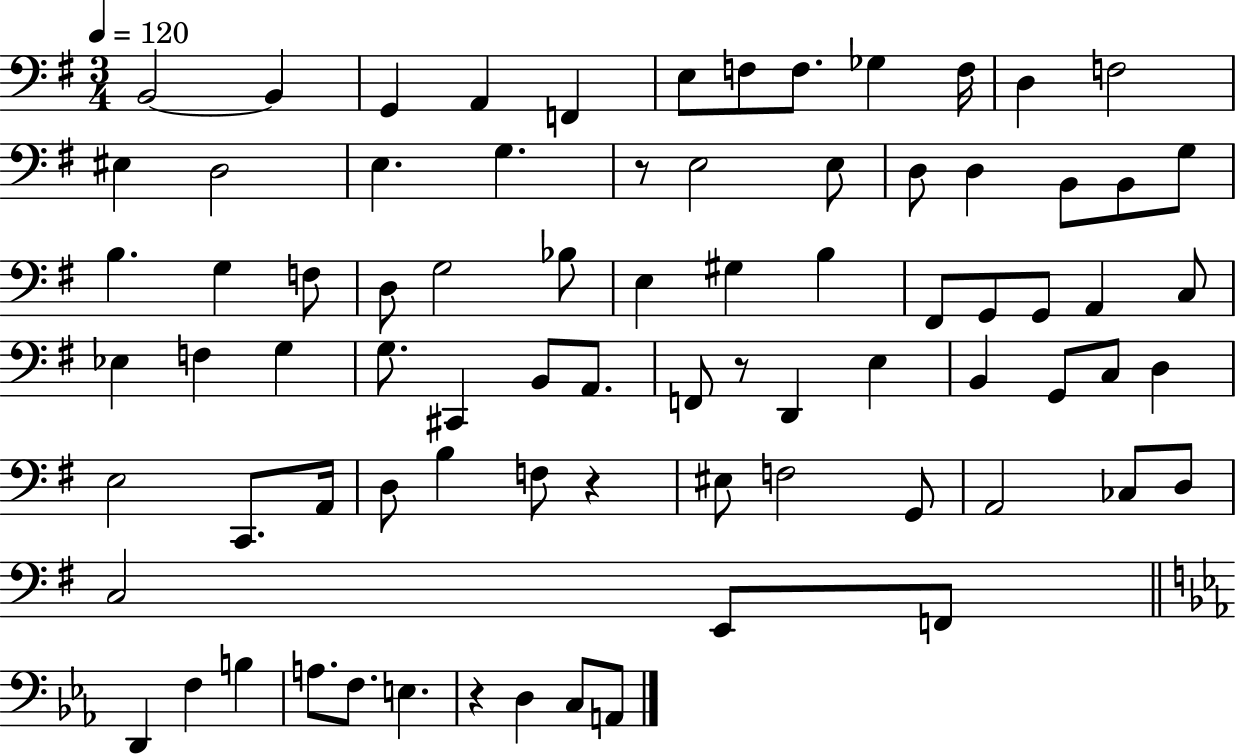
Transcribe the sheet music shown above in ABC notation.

X:1
T:
M:3/4
L:1/8
Q:1/4=120
K:G clef=bass
B,,4- B,,2 | G,,2 A,,2 =F,,2 | E, =F, =F,3/2 _G,2 =F,/2 | D,2 =F,4 |
^E,2 D,4 | E,3 G,3 | z E,4 E, | D, D,2 B,, B,, G, |
B,3 G,2 =F, | D, G,4 _B, | E,2 ^G,2 B,2 | F,, G,, G,, A,,2 C, |
_E,2 =F,2 G,2 | G,3/2 ^C,,2 B,, A,,3/2 | =F,, z D,,2 E,2 | B,,2 G,, C, D,2 |
E,4 C,,3/2 A,,/2 | D, B,2 =F, z2 | ^E, =F,4 G,, | A,,4 _C, D, |
C,4 E,, =F,, ||
K:Eb clef=bass
D,,2 F,2 =B,2 | =A,3/2 F,3/2 =E,3 | z2 D,2 C, =A,, |]